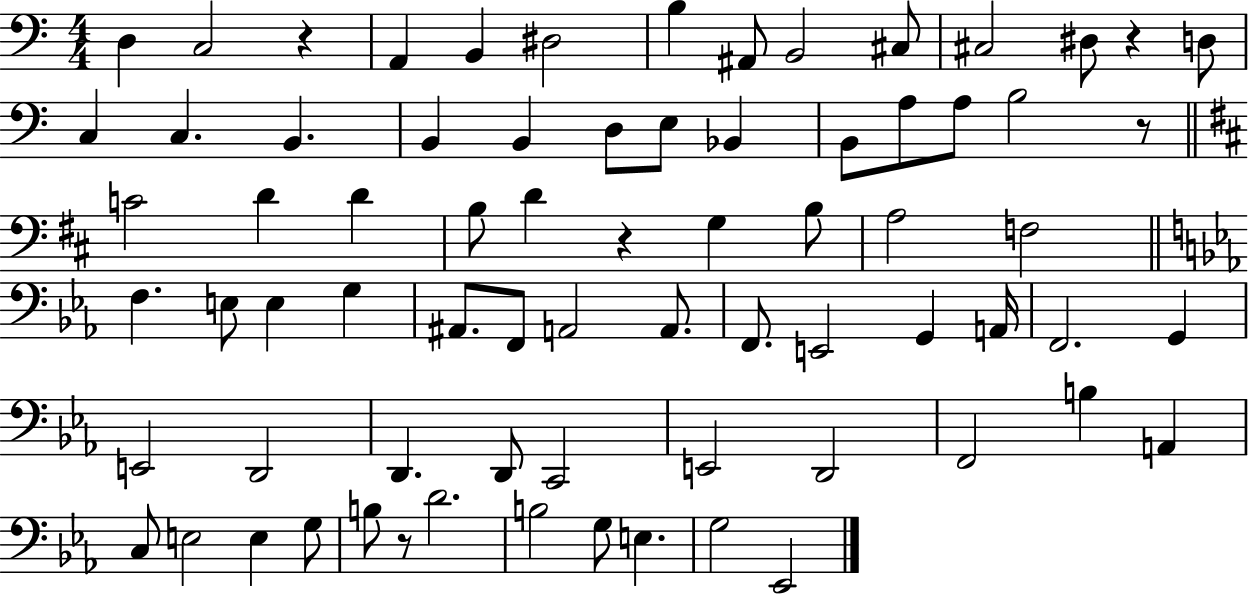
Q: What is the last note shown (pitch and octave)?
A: Eb2